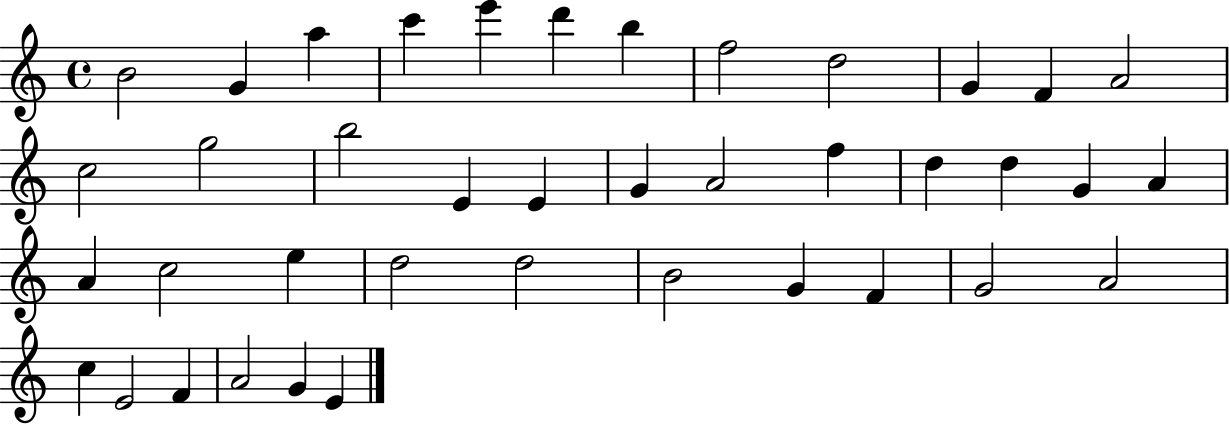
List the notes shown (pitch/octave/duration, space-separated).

B4/h G4/q A5/q C6/q E6/q D6/q B5/q F5/h D5/h G4/q F4/q A4/h C5/h G5/h B5/h E4/q E4/q G4/q A4/h F5/q D5/q D5/q G4/q A4/q A4/q C5/h E5/q D5/h D5/h B4/h G4/q F4/q G4/h A4/h C5/q E4/h F4/q A4/h G4/q E4/q